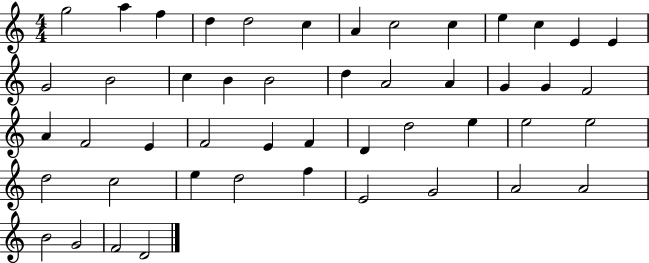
{
  \clef treble
  \numericTimeSignature
  \time 4/4
  \key c \major
  g''2 a''4 f''4 | d''4 d''2 c''4 | a'4 c''2 c''4 | e''4 c''4 e'4 e'4 | \break g'2 b'2 | c''4 b'4 b'2 | d''4 a'2 a'4 | g'4 g'4 f'2 | \break a'4 f'2 e'4 | f'2 e'4 f'4 | d'4 d''2 e''4 | e''2 e''2 | \break d''2 c''2 | e''4 d''2 f''4 | e'2 g'2 | a'2 a'2 | \break b'2 g'2 | f'2 d'2 | \bar "|."
}